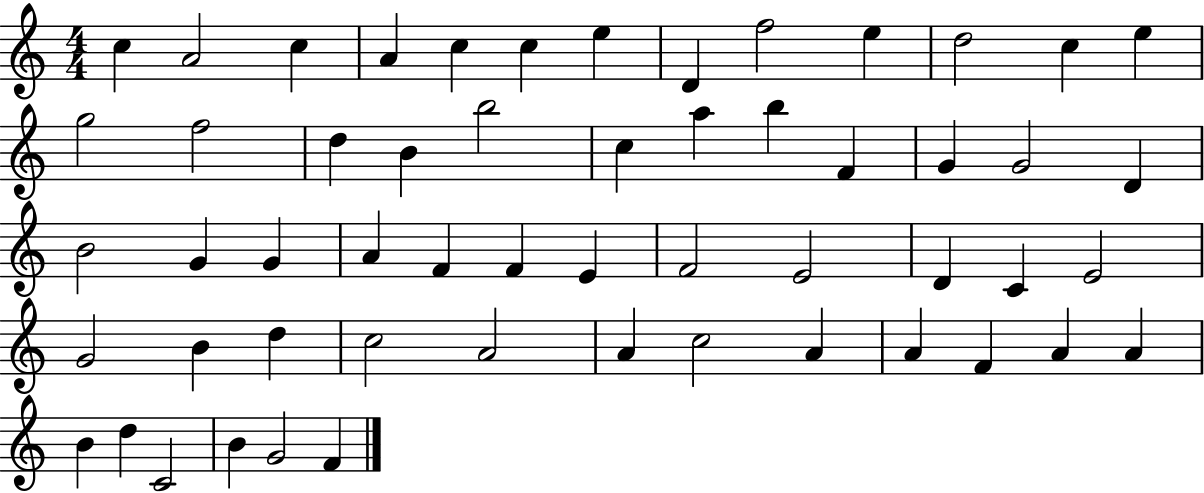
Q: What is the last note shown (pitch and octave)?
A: F4